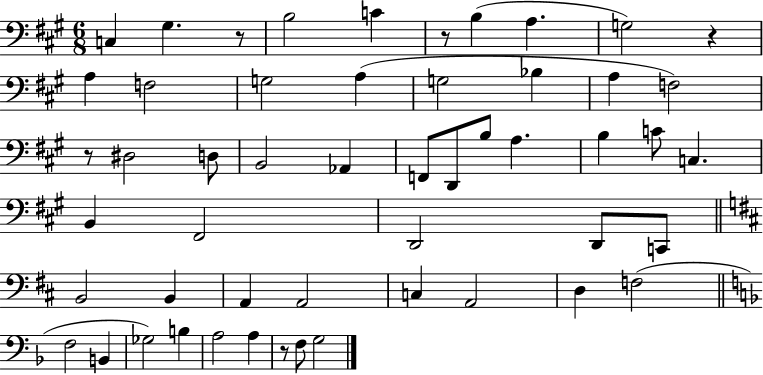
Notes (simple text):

C3/q G#3/q. R/e B3/h C4/q R/e B3/q A3/q. G3/h R/q A3/q F3/h G3/h A3/q G3/h Bb3/q A3/q F3/h R/e D#3/h D3/e B2/h Ab2/q F2/e D2/e B3/e A3/q. B3/q C4/e C3/q. B2/q F#2/h D2/h D2/e C2/e B2/h B2/q A2/q A2/h C3/q A2/h D3/q F3/h F3/h B2/q Gb3/h B3/q A3/h A3/q R/e F3/e G3/h